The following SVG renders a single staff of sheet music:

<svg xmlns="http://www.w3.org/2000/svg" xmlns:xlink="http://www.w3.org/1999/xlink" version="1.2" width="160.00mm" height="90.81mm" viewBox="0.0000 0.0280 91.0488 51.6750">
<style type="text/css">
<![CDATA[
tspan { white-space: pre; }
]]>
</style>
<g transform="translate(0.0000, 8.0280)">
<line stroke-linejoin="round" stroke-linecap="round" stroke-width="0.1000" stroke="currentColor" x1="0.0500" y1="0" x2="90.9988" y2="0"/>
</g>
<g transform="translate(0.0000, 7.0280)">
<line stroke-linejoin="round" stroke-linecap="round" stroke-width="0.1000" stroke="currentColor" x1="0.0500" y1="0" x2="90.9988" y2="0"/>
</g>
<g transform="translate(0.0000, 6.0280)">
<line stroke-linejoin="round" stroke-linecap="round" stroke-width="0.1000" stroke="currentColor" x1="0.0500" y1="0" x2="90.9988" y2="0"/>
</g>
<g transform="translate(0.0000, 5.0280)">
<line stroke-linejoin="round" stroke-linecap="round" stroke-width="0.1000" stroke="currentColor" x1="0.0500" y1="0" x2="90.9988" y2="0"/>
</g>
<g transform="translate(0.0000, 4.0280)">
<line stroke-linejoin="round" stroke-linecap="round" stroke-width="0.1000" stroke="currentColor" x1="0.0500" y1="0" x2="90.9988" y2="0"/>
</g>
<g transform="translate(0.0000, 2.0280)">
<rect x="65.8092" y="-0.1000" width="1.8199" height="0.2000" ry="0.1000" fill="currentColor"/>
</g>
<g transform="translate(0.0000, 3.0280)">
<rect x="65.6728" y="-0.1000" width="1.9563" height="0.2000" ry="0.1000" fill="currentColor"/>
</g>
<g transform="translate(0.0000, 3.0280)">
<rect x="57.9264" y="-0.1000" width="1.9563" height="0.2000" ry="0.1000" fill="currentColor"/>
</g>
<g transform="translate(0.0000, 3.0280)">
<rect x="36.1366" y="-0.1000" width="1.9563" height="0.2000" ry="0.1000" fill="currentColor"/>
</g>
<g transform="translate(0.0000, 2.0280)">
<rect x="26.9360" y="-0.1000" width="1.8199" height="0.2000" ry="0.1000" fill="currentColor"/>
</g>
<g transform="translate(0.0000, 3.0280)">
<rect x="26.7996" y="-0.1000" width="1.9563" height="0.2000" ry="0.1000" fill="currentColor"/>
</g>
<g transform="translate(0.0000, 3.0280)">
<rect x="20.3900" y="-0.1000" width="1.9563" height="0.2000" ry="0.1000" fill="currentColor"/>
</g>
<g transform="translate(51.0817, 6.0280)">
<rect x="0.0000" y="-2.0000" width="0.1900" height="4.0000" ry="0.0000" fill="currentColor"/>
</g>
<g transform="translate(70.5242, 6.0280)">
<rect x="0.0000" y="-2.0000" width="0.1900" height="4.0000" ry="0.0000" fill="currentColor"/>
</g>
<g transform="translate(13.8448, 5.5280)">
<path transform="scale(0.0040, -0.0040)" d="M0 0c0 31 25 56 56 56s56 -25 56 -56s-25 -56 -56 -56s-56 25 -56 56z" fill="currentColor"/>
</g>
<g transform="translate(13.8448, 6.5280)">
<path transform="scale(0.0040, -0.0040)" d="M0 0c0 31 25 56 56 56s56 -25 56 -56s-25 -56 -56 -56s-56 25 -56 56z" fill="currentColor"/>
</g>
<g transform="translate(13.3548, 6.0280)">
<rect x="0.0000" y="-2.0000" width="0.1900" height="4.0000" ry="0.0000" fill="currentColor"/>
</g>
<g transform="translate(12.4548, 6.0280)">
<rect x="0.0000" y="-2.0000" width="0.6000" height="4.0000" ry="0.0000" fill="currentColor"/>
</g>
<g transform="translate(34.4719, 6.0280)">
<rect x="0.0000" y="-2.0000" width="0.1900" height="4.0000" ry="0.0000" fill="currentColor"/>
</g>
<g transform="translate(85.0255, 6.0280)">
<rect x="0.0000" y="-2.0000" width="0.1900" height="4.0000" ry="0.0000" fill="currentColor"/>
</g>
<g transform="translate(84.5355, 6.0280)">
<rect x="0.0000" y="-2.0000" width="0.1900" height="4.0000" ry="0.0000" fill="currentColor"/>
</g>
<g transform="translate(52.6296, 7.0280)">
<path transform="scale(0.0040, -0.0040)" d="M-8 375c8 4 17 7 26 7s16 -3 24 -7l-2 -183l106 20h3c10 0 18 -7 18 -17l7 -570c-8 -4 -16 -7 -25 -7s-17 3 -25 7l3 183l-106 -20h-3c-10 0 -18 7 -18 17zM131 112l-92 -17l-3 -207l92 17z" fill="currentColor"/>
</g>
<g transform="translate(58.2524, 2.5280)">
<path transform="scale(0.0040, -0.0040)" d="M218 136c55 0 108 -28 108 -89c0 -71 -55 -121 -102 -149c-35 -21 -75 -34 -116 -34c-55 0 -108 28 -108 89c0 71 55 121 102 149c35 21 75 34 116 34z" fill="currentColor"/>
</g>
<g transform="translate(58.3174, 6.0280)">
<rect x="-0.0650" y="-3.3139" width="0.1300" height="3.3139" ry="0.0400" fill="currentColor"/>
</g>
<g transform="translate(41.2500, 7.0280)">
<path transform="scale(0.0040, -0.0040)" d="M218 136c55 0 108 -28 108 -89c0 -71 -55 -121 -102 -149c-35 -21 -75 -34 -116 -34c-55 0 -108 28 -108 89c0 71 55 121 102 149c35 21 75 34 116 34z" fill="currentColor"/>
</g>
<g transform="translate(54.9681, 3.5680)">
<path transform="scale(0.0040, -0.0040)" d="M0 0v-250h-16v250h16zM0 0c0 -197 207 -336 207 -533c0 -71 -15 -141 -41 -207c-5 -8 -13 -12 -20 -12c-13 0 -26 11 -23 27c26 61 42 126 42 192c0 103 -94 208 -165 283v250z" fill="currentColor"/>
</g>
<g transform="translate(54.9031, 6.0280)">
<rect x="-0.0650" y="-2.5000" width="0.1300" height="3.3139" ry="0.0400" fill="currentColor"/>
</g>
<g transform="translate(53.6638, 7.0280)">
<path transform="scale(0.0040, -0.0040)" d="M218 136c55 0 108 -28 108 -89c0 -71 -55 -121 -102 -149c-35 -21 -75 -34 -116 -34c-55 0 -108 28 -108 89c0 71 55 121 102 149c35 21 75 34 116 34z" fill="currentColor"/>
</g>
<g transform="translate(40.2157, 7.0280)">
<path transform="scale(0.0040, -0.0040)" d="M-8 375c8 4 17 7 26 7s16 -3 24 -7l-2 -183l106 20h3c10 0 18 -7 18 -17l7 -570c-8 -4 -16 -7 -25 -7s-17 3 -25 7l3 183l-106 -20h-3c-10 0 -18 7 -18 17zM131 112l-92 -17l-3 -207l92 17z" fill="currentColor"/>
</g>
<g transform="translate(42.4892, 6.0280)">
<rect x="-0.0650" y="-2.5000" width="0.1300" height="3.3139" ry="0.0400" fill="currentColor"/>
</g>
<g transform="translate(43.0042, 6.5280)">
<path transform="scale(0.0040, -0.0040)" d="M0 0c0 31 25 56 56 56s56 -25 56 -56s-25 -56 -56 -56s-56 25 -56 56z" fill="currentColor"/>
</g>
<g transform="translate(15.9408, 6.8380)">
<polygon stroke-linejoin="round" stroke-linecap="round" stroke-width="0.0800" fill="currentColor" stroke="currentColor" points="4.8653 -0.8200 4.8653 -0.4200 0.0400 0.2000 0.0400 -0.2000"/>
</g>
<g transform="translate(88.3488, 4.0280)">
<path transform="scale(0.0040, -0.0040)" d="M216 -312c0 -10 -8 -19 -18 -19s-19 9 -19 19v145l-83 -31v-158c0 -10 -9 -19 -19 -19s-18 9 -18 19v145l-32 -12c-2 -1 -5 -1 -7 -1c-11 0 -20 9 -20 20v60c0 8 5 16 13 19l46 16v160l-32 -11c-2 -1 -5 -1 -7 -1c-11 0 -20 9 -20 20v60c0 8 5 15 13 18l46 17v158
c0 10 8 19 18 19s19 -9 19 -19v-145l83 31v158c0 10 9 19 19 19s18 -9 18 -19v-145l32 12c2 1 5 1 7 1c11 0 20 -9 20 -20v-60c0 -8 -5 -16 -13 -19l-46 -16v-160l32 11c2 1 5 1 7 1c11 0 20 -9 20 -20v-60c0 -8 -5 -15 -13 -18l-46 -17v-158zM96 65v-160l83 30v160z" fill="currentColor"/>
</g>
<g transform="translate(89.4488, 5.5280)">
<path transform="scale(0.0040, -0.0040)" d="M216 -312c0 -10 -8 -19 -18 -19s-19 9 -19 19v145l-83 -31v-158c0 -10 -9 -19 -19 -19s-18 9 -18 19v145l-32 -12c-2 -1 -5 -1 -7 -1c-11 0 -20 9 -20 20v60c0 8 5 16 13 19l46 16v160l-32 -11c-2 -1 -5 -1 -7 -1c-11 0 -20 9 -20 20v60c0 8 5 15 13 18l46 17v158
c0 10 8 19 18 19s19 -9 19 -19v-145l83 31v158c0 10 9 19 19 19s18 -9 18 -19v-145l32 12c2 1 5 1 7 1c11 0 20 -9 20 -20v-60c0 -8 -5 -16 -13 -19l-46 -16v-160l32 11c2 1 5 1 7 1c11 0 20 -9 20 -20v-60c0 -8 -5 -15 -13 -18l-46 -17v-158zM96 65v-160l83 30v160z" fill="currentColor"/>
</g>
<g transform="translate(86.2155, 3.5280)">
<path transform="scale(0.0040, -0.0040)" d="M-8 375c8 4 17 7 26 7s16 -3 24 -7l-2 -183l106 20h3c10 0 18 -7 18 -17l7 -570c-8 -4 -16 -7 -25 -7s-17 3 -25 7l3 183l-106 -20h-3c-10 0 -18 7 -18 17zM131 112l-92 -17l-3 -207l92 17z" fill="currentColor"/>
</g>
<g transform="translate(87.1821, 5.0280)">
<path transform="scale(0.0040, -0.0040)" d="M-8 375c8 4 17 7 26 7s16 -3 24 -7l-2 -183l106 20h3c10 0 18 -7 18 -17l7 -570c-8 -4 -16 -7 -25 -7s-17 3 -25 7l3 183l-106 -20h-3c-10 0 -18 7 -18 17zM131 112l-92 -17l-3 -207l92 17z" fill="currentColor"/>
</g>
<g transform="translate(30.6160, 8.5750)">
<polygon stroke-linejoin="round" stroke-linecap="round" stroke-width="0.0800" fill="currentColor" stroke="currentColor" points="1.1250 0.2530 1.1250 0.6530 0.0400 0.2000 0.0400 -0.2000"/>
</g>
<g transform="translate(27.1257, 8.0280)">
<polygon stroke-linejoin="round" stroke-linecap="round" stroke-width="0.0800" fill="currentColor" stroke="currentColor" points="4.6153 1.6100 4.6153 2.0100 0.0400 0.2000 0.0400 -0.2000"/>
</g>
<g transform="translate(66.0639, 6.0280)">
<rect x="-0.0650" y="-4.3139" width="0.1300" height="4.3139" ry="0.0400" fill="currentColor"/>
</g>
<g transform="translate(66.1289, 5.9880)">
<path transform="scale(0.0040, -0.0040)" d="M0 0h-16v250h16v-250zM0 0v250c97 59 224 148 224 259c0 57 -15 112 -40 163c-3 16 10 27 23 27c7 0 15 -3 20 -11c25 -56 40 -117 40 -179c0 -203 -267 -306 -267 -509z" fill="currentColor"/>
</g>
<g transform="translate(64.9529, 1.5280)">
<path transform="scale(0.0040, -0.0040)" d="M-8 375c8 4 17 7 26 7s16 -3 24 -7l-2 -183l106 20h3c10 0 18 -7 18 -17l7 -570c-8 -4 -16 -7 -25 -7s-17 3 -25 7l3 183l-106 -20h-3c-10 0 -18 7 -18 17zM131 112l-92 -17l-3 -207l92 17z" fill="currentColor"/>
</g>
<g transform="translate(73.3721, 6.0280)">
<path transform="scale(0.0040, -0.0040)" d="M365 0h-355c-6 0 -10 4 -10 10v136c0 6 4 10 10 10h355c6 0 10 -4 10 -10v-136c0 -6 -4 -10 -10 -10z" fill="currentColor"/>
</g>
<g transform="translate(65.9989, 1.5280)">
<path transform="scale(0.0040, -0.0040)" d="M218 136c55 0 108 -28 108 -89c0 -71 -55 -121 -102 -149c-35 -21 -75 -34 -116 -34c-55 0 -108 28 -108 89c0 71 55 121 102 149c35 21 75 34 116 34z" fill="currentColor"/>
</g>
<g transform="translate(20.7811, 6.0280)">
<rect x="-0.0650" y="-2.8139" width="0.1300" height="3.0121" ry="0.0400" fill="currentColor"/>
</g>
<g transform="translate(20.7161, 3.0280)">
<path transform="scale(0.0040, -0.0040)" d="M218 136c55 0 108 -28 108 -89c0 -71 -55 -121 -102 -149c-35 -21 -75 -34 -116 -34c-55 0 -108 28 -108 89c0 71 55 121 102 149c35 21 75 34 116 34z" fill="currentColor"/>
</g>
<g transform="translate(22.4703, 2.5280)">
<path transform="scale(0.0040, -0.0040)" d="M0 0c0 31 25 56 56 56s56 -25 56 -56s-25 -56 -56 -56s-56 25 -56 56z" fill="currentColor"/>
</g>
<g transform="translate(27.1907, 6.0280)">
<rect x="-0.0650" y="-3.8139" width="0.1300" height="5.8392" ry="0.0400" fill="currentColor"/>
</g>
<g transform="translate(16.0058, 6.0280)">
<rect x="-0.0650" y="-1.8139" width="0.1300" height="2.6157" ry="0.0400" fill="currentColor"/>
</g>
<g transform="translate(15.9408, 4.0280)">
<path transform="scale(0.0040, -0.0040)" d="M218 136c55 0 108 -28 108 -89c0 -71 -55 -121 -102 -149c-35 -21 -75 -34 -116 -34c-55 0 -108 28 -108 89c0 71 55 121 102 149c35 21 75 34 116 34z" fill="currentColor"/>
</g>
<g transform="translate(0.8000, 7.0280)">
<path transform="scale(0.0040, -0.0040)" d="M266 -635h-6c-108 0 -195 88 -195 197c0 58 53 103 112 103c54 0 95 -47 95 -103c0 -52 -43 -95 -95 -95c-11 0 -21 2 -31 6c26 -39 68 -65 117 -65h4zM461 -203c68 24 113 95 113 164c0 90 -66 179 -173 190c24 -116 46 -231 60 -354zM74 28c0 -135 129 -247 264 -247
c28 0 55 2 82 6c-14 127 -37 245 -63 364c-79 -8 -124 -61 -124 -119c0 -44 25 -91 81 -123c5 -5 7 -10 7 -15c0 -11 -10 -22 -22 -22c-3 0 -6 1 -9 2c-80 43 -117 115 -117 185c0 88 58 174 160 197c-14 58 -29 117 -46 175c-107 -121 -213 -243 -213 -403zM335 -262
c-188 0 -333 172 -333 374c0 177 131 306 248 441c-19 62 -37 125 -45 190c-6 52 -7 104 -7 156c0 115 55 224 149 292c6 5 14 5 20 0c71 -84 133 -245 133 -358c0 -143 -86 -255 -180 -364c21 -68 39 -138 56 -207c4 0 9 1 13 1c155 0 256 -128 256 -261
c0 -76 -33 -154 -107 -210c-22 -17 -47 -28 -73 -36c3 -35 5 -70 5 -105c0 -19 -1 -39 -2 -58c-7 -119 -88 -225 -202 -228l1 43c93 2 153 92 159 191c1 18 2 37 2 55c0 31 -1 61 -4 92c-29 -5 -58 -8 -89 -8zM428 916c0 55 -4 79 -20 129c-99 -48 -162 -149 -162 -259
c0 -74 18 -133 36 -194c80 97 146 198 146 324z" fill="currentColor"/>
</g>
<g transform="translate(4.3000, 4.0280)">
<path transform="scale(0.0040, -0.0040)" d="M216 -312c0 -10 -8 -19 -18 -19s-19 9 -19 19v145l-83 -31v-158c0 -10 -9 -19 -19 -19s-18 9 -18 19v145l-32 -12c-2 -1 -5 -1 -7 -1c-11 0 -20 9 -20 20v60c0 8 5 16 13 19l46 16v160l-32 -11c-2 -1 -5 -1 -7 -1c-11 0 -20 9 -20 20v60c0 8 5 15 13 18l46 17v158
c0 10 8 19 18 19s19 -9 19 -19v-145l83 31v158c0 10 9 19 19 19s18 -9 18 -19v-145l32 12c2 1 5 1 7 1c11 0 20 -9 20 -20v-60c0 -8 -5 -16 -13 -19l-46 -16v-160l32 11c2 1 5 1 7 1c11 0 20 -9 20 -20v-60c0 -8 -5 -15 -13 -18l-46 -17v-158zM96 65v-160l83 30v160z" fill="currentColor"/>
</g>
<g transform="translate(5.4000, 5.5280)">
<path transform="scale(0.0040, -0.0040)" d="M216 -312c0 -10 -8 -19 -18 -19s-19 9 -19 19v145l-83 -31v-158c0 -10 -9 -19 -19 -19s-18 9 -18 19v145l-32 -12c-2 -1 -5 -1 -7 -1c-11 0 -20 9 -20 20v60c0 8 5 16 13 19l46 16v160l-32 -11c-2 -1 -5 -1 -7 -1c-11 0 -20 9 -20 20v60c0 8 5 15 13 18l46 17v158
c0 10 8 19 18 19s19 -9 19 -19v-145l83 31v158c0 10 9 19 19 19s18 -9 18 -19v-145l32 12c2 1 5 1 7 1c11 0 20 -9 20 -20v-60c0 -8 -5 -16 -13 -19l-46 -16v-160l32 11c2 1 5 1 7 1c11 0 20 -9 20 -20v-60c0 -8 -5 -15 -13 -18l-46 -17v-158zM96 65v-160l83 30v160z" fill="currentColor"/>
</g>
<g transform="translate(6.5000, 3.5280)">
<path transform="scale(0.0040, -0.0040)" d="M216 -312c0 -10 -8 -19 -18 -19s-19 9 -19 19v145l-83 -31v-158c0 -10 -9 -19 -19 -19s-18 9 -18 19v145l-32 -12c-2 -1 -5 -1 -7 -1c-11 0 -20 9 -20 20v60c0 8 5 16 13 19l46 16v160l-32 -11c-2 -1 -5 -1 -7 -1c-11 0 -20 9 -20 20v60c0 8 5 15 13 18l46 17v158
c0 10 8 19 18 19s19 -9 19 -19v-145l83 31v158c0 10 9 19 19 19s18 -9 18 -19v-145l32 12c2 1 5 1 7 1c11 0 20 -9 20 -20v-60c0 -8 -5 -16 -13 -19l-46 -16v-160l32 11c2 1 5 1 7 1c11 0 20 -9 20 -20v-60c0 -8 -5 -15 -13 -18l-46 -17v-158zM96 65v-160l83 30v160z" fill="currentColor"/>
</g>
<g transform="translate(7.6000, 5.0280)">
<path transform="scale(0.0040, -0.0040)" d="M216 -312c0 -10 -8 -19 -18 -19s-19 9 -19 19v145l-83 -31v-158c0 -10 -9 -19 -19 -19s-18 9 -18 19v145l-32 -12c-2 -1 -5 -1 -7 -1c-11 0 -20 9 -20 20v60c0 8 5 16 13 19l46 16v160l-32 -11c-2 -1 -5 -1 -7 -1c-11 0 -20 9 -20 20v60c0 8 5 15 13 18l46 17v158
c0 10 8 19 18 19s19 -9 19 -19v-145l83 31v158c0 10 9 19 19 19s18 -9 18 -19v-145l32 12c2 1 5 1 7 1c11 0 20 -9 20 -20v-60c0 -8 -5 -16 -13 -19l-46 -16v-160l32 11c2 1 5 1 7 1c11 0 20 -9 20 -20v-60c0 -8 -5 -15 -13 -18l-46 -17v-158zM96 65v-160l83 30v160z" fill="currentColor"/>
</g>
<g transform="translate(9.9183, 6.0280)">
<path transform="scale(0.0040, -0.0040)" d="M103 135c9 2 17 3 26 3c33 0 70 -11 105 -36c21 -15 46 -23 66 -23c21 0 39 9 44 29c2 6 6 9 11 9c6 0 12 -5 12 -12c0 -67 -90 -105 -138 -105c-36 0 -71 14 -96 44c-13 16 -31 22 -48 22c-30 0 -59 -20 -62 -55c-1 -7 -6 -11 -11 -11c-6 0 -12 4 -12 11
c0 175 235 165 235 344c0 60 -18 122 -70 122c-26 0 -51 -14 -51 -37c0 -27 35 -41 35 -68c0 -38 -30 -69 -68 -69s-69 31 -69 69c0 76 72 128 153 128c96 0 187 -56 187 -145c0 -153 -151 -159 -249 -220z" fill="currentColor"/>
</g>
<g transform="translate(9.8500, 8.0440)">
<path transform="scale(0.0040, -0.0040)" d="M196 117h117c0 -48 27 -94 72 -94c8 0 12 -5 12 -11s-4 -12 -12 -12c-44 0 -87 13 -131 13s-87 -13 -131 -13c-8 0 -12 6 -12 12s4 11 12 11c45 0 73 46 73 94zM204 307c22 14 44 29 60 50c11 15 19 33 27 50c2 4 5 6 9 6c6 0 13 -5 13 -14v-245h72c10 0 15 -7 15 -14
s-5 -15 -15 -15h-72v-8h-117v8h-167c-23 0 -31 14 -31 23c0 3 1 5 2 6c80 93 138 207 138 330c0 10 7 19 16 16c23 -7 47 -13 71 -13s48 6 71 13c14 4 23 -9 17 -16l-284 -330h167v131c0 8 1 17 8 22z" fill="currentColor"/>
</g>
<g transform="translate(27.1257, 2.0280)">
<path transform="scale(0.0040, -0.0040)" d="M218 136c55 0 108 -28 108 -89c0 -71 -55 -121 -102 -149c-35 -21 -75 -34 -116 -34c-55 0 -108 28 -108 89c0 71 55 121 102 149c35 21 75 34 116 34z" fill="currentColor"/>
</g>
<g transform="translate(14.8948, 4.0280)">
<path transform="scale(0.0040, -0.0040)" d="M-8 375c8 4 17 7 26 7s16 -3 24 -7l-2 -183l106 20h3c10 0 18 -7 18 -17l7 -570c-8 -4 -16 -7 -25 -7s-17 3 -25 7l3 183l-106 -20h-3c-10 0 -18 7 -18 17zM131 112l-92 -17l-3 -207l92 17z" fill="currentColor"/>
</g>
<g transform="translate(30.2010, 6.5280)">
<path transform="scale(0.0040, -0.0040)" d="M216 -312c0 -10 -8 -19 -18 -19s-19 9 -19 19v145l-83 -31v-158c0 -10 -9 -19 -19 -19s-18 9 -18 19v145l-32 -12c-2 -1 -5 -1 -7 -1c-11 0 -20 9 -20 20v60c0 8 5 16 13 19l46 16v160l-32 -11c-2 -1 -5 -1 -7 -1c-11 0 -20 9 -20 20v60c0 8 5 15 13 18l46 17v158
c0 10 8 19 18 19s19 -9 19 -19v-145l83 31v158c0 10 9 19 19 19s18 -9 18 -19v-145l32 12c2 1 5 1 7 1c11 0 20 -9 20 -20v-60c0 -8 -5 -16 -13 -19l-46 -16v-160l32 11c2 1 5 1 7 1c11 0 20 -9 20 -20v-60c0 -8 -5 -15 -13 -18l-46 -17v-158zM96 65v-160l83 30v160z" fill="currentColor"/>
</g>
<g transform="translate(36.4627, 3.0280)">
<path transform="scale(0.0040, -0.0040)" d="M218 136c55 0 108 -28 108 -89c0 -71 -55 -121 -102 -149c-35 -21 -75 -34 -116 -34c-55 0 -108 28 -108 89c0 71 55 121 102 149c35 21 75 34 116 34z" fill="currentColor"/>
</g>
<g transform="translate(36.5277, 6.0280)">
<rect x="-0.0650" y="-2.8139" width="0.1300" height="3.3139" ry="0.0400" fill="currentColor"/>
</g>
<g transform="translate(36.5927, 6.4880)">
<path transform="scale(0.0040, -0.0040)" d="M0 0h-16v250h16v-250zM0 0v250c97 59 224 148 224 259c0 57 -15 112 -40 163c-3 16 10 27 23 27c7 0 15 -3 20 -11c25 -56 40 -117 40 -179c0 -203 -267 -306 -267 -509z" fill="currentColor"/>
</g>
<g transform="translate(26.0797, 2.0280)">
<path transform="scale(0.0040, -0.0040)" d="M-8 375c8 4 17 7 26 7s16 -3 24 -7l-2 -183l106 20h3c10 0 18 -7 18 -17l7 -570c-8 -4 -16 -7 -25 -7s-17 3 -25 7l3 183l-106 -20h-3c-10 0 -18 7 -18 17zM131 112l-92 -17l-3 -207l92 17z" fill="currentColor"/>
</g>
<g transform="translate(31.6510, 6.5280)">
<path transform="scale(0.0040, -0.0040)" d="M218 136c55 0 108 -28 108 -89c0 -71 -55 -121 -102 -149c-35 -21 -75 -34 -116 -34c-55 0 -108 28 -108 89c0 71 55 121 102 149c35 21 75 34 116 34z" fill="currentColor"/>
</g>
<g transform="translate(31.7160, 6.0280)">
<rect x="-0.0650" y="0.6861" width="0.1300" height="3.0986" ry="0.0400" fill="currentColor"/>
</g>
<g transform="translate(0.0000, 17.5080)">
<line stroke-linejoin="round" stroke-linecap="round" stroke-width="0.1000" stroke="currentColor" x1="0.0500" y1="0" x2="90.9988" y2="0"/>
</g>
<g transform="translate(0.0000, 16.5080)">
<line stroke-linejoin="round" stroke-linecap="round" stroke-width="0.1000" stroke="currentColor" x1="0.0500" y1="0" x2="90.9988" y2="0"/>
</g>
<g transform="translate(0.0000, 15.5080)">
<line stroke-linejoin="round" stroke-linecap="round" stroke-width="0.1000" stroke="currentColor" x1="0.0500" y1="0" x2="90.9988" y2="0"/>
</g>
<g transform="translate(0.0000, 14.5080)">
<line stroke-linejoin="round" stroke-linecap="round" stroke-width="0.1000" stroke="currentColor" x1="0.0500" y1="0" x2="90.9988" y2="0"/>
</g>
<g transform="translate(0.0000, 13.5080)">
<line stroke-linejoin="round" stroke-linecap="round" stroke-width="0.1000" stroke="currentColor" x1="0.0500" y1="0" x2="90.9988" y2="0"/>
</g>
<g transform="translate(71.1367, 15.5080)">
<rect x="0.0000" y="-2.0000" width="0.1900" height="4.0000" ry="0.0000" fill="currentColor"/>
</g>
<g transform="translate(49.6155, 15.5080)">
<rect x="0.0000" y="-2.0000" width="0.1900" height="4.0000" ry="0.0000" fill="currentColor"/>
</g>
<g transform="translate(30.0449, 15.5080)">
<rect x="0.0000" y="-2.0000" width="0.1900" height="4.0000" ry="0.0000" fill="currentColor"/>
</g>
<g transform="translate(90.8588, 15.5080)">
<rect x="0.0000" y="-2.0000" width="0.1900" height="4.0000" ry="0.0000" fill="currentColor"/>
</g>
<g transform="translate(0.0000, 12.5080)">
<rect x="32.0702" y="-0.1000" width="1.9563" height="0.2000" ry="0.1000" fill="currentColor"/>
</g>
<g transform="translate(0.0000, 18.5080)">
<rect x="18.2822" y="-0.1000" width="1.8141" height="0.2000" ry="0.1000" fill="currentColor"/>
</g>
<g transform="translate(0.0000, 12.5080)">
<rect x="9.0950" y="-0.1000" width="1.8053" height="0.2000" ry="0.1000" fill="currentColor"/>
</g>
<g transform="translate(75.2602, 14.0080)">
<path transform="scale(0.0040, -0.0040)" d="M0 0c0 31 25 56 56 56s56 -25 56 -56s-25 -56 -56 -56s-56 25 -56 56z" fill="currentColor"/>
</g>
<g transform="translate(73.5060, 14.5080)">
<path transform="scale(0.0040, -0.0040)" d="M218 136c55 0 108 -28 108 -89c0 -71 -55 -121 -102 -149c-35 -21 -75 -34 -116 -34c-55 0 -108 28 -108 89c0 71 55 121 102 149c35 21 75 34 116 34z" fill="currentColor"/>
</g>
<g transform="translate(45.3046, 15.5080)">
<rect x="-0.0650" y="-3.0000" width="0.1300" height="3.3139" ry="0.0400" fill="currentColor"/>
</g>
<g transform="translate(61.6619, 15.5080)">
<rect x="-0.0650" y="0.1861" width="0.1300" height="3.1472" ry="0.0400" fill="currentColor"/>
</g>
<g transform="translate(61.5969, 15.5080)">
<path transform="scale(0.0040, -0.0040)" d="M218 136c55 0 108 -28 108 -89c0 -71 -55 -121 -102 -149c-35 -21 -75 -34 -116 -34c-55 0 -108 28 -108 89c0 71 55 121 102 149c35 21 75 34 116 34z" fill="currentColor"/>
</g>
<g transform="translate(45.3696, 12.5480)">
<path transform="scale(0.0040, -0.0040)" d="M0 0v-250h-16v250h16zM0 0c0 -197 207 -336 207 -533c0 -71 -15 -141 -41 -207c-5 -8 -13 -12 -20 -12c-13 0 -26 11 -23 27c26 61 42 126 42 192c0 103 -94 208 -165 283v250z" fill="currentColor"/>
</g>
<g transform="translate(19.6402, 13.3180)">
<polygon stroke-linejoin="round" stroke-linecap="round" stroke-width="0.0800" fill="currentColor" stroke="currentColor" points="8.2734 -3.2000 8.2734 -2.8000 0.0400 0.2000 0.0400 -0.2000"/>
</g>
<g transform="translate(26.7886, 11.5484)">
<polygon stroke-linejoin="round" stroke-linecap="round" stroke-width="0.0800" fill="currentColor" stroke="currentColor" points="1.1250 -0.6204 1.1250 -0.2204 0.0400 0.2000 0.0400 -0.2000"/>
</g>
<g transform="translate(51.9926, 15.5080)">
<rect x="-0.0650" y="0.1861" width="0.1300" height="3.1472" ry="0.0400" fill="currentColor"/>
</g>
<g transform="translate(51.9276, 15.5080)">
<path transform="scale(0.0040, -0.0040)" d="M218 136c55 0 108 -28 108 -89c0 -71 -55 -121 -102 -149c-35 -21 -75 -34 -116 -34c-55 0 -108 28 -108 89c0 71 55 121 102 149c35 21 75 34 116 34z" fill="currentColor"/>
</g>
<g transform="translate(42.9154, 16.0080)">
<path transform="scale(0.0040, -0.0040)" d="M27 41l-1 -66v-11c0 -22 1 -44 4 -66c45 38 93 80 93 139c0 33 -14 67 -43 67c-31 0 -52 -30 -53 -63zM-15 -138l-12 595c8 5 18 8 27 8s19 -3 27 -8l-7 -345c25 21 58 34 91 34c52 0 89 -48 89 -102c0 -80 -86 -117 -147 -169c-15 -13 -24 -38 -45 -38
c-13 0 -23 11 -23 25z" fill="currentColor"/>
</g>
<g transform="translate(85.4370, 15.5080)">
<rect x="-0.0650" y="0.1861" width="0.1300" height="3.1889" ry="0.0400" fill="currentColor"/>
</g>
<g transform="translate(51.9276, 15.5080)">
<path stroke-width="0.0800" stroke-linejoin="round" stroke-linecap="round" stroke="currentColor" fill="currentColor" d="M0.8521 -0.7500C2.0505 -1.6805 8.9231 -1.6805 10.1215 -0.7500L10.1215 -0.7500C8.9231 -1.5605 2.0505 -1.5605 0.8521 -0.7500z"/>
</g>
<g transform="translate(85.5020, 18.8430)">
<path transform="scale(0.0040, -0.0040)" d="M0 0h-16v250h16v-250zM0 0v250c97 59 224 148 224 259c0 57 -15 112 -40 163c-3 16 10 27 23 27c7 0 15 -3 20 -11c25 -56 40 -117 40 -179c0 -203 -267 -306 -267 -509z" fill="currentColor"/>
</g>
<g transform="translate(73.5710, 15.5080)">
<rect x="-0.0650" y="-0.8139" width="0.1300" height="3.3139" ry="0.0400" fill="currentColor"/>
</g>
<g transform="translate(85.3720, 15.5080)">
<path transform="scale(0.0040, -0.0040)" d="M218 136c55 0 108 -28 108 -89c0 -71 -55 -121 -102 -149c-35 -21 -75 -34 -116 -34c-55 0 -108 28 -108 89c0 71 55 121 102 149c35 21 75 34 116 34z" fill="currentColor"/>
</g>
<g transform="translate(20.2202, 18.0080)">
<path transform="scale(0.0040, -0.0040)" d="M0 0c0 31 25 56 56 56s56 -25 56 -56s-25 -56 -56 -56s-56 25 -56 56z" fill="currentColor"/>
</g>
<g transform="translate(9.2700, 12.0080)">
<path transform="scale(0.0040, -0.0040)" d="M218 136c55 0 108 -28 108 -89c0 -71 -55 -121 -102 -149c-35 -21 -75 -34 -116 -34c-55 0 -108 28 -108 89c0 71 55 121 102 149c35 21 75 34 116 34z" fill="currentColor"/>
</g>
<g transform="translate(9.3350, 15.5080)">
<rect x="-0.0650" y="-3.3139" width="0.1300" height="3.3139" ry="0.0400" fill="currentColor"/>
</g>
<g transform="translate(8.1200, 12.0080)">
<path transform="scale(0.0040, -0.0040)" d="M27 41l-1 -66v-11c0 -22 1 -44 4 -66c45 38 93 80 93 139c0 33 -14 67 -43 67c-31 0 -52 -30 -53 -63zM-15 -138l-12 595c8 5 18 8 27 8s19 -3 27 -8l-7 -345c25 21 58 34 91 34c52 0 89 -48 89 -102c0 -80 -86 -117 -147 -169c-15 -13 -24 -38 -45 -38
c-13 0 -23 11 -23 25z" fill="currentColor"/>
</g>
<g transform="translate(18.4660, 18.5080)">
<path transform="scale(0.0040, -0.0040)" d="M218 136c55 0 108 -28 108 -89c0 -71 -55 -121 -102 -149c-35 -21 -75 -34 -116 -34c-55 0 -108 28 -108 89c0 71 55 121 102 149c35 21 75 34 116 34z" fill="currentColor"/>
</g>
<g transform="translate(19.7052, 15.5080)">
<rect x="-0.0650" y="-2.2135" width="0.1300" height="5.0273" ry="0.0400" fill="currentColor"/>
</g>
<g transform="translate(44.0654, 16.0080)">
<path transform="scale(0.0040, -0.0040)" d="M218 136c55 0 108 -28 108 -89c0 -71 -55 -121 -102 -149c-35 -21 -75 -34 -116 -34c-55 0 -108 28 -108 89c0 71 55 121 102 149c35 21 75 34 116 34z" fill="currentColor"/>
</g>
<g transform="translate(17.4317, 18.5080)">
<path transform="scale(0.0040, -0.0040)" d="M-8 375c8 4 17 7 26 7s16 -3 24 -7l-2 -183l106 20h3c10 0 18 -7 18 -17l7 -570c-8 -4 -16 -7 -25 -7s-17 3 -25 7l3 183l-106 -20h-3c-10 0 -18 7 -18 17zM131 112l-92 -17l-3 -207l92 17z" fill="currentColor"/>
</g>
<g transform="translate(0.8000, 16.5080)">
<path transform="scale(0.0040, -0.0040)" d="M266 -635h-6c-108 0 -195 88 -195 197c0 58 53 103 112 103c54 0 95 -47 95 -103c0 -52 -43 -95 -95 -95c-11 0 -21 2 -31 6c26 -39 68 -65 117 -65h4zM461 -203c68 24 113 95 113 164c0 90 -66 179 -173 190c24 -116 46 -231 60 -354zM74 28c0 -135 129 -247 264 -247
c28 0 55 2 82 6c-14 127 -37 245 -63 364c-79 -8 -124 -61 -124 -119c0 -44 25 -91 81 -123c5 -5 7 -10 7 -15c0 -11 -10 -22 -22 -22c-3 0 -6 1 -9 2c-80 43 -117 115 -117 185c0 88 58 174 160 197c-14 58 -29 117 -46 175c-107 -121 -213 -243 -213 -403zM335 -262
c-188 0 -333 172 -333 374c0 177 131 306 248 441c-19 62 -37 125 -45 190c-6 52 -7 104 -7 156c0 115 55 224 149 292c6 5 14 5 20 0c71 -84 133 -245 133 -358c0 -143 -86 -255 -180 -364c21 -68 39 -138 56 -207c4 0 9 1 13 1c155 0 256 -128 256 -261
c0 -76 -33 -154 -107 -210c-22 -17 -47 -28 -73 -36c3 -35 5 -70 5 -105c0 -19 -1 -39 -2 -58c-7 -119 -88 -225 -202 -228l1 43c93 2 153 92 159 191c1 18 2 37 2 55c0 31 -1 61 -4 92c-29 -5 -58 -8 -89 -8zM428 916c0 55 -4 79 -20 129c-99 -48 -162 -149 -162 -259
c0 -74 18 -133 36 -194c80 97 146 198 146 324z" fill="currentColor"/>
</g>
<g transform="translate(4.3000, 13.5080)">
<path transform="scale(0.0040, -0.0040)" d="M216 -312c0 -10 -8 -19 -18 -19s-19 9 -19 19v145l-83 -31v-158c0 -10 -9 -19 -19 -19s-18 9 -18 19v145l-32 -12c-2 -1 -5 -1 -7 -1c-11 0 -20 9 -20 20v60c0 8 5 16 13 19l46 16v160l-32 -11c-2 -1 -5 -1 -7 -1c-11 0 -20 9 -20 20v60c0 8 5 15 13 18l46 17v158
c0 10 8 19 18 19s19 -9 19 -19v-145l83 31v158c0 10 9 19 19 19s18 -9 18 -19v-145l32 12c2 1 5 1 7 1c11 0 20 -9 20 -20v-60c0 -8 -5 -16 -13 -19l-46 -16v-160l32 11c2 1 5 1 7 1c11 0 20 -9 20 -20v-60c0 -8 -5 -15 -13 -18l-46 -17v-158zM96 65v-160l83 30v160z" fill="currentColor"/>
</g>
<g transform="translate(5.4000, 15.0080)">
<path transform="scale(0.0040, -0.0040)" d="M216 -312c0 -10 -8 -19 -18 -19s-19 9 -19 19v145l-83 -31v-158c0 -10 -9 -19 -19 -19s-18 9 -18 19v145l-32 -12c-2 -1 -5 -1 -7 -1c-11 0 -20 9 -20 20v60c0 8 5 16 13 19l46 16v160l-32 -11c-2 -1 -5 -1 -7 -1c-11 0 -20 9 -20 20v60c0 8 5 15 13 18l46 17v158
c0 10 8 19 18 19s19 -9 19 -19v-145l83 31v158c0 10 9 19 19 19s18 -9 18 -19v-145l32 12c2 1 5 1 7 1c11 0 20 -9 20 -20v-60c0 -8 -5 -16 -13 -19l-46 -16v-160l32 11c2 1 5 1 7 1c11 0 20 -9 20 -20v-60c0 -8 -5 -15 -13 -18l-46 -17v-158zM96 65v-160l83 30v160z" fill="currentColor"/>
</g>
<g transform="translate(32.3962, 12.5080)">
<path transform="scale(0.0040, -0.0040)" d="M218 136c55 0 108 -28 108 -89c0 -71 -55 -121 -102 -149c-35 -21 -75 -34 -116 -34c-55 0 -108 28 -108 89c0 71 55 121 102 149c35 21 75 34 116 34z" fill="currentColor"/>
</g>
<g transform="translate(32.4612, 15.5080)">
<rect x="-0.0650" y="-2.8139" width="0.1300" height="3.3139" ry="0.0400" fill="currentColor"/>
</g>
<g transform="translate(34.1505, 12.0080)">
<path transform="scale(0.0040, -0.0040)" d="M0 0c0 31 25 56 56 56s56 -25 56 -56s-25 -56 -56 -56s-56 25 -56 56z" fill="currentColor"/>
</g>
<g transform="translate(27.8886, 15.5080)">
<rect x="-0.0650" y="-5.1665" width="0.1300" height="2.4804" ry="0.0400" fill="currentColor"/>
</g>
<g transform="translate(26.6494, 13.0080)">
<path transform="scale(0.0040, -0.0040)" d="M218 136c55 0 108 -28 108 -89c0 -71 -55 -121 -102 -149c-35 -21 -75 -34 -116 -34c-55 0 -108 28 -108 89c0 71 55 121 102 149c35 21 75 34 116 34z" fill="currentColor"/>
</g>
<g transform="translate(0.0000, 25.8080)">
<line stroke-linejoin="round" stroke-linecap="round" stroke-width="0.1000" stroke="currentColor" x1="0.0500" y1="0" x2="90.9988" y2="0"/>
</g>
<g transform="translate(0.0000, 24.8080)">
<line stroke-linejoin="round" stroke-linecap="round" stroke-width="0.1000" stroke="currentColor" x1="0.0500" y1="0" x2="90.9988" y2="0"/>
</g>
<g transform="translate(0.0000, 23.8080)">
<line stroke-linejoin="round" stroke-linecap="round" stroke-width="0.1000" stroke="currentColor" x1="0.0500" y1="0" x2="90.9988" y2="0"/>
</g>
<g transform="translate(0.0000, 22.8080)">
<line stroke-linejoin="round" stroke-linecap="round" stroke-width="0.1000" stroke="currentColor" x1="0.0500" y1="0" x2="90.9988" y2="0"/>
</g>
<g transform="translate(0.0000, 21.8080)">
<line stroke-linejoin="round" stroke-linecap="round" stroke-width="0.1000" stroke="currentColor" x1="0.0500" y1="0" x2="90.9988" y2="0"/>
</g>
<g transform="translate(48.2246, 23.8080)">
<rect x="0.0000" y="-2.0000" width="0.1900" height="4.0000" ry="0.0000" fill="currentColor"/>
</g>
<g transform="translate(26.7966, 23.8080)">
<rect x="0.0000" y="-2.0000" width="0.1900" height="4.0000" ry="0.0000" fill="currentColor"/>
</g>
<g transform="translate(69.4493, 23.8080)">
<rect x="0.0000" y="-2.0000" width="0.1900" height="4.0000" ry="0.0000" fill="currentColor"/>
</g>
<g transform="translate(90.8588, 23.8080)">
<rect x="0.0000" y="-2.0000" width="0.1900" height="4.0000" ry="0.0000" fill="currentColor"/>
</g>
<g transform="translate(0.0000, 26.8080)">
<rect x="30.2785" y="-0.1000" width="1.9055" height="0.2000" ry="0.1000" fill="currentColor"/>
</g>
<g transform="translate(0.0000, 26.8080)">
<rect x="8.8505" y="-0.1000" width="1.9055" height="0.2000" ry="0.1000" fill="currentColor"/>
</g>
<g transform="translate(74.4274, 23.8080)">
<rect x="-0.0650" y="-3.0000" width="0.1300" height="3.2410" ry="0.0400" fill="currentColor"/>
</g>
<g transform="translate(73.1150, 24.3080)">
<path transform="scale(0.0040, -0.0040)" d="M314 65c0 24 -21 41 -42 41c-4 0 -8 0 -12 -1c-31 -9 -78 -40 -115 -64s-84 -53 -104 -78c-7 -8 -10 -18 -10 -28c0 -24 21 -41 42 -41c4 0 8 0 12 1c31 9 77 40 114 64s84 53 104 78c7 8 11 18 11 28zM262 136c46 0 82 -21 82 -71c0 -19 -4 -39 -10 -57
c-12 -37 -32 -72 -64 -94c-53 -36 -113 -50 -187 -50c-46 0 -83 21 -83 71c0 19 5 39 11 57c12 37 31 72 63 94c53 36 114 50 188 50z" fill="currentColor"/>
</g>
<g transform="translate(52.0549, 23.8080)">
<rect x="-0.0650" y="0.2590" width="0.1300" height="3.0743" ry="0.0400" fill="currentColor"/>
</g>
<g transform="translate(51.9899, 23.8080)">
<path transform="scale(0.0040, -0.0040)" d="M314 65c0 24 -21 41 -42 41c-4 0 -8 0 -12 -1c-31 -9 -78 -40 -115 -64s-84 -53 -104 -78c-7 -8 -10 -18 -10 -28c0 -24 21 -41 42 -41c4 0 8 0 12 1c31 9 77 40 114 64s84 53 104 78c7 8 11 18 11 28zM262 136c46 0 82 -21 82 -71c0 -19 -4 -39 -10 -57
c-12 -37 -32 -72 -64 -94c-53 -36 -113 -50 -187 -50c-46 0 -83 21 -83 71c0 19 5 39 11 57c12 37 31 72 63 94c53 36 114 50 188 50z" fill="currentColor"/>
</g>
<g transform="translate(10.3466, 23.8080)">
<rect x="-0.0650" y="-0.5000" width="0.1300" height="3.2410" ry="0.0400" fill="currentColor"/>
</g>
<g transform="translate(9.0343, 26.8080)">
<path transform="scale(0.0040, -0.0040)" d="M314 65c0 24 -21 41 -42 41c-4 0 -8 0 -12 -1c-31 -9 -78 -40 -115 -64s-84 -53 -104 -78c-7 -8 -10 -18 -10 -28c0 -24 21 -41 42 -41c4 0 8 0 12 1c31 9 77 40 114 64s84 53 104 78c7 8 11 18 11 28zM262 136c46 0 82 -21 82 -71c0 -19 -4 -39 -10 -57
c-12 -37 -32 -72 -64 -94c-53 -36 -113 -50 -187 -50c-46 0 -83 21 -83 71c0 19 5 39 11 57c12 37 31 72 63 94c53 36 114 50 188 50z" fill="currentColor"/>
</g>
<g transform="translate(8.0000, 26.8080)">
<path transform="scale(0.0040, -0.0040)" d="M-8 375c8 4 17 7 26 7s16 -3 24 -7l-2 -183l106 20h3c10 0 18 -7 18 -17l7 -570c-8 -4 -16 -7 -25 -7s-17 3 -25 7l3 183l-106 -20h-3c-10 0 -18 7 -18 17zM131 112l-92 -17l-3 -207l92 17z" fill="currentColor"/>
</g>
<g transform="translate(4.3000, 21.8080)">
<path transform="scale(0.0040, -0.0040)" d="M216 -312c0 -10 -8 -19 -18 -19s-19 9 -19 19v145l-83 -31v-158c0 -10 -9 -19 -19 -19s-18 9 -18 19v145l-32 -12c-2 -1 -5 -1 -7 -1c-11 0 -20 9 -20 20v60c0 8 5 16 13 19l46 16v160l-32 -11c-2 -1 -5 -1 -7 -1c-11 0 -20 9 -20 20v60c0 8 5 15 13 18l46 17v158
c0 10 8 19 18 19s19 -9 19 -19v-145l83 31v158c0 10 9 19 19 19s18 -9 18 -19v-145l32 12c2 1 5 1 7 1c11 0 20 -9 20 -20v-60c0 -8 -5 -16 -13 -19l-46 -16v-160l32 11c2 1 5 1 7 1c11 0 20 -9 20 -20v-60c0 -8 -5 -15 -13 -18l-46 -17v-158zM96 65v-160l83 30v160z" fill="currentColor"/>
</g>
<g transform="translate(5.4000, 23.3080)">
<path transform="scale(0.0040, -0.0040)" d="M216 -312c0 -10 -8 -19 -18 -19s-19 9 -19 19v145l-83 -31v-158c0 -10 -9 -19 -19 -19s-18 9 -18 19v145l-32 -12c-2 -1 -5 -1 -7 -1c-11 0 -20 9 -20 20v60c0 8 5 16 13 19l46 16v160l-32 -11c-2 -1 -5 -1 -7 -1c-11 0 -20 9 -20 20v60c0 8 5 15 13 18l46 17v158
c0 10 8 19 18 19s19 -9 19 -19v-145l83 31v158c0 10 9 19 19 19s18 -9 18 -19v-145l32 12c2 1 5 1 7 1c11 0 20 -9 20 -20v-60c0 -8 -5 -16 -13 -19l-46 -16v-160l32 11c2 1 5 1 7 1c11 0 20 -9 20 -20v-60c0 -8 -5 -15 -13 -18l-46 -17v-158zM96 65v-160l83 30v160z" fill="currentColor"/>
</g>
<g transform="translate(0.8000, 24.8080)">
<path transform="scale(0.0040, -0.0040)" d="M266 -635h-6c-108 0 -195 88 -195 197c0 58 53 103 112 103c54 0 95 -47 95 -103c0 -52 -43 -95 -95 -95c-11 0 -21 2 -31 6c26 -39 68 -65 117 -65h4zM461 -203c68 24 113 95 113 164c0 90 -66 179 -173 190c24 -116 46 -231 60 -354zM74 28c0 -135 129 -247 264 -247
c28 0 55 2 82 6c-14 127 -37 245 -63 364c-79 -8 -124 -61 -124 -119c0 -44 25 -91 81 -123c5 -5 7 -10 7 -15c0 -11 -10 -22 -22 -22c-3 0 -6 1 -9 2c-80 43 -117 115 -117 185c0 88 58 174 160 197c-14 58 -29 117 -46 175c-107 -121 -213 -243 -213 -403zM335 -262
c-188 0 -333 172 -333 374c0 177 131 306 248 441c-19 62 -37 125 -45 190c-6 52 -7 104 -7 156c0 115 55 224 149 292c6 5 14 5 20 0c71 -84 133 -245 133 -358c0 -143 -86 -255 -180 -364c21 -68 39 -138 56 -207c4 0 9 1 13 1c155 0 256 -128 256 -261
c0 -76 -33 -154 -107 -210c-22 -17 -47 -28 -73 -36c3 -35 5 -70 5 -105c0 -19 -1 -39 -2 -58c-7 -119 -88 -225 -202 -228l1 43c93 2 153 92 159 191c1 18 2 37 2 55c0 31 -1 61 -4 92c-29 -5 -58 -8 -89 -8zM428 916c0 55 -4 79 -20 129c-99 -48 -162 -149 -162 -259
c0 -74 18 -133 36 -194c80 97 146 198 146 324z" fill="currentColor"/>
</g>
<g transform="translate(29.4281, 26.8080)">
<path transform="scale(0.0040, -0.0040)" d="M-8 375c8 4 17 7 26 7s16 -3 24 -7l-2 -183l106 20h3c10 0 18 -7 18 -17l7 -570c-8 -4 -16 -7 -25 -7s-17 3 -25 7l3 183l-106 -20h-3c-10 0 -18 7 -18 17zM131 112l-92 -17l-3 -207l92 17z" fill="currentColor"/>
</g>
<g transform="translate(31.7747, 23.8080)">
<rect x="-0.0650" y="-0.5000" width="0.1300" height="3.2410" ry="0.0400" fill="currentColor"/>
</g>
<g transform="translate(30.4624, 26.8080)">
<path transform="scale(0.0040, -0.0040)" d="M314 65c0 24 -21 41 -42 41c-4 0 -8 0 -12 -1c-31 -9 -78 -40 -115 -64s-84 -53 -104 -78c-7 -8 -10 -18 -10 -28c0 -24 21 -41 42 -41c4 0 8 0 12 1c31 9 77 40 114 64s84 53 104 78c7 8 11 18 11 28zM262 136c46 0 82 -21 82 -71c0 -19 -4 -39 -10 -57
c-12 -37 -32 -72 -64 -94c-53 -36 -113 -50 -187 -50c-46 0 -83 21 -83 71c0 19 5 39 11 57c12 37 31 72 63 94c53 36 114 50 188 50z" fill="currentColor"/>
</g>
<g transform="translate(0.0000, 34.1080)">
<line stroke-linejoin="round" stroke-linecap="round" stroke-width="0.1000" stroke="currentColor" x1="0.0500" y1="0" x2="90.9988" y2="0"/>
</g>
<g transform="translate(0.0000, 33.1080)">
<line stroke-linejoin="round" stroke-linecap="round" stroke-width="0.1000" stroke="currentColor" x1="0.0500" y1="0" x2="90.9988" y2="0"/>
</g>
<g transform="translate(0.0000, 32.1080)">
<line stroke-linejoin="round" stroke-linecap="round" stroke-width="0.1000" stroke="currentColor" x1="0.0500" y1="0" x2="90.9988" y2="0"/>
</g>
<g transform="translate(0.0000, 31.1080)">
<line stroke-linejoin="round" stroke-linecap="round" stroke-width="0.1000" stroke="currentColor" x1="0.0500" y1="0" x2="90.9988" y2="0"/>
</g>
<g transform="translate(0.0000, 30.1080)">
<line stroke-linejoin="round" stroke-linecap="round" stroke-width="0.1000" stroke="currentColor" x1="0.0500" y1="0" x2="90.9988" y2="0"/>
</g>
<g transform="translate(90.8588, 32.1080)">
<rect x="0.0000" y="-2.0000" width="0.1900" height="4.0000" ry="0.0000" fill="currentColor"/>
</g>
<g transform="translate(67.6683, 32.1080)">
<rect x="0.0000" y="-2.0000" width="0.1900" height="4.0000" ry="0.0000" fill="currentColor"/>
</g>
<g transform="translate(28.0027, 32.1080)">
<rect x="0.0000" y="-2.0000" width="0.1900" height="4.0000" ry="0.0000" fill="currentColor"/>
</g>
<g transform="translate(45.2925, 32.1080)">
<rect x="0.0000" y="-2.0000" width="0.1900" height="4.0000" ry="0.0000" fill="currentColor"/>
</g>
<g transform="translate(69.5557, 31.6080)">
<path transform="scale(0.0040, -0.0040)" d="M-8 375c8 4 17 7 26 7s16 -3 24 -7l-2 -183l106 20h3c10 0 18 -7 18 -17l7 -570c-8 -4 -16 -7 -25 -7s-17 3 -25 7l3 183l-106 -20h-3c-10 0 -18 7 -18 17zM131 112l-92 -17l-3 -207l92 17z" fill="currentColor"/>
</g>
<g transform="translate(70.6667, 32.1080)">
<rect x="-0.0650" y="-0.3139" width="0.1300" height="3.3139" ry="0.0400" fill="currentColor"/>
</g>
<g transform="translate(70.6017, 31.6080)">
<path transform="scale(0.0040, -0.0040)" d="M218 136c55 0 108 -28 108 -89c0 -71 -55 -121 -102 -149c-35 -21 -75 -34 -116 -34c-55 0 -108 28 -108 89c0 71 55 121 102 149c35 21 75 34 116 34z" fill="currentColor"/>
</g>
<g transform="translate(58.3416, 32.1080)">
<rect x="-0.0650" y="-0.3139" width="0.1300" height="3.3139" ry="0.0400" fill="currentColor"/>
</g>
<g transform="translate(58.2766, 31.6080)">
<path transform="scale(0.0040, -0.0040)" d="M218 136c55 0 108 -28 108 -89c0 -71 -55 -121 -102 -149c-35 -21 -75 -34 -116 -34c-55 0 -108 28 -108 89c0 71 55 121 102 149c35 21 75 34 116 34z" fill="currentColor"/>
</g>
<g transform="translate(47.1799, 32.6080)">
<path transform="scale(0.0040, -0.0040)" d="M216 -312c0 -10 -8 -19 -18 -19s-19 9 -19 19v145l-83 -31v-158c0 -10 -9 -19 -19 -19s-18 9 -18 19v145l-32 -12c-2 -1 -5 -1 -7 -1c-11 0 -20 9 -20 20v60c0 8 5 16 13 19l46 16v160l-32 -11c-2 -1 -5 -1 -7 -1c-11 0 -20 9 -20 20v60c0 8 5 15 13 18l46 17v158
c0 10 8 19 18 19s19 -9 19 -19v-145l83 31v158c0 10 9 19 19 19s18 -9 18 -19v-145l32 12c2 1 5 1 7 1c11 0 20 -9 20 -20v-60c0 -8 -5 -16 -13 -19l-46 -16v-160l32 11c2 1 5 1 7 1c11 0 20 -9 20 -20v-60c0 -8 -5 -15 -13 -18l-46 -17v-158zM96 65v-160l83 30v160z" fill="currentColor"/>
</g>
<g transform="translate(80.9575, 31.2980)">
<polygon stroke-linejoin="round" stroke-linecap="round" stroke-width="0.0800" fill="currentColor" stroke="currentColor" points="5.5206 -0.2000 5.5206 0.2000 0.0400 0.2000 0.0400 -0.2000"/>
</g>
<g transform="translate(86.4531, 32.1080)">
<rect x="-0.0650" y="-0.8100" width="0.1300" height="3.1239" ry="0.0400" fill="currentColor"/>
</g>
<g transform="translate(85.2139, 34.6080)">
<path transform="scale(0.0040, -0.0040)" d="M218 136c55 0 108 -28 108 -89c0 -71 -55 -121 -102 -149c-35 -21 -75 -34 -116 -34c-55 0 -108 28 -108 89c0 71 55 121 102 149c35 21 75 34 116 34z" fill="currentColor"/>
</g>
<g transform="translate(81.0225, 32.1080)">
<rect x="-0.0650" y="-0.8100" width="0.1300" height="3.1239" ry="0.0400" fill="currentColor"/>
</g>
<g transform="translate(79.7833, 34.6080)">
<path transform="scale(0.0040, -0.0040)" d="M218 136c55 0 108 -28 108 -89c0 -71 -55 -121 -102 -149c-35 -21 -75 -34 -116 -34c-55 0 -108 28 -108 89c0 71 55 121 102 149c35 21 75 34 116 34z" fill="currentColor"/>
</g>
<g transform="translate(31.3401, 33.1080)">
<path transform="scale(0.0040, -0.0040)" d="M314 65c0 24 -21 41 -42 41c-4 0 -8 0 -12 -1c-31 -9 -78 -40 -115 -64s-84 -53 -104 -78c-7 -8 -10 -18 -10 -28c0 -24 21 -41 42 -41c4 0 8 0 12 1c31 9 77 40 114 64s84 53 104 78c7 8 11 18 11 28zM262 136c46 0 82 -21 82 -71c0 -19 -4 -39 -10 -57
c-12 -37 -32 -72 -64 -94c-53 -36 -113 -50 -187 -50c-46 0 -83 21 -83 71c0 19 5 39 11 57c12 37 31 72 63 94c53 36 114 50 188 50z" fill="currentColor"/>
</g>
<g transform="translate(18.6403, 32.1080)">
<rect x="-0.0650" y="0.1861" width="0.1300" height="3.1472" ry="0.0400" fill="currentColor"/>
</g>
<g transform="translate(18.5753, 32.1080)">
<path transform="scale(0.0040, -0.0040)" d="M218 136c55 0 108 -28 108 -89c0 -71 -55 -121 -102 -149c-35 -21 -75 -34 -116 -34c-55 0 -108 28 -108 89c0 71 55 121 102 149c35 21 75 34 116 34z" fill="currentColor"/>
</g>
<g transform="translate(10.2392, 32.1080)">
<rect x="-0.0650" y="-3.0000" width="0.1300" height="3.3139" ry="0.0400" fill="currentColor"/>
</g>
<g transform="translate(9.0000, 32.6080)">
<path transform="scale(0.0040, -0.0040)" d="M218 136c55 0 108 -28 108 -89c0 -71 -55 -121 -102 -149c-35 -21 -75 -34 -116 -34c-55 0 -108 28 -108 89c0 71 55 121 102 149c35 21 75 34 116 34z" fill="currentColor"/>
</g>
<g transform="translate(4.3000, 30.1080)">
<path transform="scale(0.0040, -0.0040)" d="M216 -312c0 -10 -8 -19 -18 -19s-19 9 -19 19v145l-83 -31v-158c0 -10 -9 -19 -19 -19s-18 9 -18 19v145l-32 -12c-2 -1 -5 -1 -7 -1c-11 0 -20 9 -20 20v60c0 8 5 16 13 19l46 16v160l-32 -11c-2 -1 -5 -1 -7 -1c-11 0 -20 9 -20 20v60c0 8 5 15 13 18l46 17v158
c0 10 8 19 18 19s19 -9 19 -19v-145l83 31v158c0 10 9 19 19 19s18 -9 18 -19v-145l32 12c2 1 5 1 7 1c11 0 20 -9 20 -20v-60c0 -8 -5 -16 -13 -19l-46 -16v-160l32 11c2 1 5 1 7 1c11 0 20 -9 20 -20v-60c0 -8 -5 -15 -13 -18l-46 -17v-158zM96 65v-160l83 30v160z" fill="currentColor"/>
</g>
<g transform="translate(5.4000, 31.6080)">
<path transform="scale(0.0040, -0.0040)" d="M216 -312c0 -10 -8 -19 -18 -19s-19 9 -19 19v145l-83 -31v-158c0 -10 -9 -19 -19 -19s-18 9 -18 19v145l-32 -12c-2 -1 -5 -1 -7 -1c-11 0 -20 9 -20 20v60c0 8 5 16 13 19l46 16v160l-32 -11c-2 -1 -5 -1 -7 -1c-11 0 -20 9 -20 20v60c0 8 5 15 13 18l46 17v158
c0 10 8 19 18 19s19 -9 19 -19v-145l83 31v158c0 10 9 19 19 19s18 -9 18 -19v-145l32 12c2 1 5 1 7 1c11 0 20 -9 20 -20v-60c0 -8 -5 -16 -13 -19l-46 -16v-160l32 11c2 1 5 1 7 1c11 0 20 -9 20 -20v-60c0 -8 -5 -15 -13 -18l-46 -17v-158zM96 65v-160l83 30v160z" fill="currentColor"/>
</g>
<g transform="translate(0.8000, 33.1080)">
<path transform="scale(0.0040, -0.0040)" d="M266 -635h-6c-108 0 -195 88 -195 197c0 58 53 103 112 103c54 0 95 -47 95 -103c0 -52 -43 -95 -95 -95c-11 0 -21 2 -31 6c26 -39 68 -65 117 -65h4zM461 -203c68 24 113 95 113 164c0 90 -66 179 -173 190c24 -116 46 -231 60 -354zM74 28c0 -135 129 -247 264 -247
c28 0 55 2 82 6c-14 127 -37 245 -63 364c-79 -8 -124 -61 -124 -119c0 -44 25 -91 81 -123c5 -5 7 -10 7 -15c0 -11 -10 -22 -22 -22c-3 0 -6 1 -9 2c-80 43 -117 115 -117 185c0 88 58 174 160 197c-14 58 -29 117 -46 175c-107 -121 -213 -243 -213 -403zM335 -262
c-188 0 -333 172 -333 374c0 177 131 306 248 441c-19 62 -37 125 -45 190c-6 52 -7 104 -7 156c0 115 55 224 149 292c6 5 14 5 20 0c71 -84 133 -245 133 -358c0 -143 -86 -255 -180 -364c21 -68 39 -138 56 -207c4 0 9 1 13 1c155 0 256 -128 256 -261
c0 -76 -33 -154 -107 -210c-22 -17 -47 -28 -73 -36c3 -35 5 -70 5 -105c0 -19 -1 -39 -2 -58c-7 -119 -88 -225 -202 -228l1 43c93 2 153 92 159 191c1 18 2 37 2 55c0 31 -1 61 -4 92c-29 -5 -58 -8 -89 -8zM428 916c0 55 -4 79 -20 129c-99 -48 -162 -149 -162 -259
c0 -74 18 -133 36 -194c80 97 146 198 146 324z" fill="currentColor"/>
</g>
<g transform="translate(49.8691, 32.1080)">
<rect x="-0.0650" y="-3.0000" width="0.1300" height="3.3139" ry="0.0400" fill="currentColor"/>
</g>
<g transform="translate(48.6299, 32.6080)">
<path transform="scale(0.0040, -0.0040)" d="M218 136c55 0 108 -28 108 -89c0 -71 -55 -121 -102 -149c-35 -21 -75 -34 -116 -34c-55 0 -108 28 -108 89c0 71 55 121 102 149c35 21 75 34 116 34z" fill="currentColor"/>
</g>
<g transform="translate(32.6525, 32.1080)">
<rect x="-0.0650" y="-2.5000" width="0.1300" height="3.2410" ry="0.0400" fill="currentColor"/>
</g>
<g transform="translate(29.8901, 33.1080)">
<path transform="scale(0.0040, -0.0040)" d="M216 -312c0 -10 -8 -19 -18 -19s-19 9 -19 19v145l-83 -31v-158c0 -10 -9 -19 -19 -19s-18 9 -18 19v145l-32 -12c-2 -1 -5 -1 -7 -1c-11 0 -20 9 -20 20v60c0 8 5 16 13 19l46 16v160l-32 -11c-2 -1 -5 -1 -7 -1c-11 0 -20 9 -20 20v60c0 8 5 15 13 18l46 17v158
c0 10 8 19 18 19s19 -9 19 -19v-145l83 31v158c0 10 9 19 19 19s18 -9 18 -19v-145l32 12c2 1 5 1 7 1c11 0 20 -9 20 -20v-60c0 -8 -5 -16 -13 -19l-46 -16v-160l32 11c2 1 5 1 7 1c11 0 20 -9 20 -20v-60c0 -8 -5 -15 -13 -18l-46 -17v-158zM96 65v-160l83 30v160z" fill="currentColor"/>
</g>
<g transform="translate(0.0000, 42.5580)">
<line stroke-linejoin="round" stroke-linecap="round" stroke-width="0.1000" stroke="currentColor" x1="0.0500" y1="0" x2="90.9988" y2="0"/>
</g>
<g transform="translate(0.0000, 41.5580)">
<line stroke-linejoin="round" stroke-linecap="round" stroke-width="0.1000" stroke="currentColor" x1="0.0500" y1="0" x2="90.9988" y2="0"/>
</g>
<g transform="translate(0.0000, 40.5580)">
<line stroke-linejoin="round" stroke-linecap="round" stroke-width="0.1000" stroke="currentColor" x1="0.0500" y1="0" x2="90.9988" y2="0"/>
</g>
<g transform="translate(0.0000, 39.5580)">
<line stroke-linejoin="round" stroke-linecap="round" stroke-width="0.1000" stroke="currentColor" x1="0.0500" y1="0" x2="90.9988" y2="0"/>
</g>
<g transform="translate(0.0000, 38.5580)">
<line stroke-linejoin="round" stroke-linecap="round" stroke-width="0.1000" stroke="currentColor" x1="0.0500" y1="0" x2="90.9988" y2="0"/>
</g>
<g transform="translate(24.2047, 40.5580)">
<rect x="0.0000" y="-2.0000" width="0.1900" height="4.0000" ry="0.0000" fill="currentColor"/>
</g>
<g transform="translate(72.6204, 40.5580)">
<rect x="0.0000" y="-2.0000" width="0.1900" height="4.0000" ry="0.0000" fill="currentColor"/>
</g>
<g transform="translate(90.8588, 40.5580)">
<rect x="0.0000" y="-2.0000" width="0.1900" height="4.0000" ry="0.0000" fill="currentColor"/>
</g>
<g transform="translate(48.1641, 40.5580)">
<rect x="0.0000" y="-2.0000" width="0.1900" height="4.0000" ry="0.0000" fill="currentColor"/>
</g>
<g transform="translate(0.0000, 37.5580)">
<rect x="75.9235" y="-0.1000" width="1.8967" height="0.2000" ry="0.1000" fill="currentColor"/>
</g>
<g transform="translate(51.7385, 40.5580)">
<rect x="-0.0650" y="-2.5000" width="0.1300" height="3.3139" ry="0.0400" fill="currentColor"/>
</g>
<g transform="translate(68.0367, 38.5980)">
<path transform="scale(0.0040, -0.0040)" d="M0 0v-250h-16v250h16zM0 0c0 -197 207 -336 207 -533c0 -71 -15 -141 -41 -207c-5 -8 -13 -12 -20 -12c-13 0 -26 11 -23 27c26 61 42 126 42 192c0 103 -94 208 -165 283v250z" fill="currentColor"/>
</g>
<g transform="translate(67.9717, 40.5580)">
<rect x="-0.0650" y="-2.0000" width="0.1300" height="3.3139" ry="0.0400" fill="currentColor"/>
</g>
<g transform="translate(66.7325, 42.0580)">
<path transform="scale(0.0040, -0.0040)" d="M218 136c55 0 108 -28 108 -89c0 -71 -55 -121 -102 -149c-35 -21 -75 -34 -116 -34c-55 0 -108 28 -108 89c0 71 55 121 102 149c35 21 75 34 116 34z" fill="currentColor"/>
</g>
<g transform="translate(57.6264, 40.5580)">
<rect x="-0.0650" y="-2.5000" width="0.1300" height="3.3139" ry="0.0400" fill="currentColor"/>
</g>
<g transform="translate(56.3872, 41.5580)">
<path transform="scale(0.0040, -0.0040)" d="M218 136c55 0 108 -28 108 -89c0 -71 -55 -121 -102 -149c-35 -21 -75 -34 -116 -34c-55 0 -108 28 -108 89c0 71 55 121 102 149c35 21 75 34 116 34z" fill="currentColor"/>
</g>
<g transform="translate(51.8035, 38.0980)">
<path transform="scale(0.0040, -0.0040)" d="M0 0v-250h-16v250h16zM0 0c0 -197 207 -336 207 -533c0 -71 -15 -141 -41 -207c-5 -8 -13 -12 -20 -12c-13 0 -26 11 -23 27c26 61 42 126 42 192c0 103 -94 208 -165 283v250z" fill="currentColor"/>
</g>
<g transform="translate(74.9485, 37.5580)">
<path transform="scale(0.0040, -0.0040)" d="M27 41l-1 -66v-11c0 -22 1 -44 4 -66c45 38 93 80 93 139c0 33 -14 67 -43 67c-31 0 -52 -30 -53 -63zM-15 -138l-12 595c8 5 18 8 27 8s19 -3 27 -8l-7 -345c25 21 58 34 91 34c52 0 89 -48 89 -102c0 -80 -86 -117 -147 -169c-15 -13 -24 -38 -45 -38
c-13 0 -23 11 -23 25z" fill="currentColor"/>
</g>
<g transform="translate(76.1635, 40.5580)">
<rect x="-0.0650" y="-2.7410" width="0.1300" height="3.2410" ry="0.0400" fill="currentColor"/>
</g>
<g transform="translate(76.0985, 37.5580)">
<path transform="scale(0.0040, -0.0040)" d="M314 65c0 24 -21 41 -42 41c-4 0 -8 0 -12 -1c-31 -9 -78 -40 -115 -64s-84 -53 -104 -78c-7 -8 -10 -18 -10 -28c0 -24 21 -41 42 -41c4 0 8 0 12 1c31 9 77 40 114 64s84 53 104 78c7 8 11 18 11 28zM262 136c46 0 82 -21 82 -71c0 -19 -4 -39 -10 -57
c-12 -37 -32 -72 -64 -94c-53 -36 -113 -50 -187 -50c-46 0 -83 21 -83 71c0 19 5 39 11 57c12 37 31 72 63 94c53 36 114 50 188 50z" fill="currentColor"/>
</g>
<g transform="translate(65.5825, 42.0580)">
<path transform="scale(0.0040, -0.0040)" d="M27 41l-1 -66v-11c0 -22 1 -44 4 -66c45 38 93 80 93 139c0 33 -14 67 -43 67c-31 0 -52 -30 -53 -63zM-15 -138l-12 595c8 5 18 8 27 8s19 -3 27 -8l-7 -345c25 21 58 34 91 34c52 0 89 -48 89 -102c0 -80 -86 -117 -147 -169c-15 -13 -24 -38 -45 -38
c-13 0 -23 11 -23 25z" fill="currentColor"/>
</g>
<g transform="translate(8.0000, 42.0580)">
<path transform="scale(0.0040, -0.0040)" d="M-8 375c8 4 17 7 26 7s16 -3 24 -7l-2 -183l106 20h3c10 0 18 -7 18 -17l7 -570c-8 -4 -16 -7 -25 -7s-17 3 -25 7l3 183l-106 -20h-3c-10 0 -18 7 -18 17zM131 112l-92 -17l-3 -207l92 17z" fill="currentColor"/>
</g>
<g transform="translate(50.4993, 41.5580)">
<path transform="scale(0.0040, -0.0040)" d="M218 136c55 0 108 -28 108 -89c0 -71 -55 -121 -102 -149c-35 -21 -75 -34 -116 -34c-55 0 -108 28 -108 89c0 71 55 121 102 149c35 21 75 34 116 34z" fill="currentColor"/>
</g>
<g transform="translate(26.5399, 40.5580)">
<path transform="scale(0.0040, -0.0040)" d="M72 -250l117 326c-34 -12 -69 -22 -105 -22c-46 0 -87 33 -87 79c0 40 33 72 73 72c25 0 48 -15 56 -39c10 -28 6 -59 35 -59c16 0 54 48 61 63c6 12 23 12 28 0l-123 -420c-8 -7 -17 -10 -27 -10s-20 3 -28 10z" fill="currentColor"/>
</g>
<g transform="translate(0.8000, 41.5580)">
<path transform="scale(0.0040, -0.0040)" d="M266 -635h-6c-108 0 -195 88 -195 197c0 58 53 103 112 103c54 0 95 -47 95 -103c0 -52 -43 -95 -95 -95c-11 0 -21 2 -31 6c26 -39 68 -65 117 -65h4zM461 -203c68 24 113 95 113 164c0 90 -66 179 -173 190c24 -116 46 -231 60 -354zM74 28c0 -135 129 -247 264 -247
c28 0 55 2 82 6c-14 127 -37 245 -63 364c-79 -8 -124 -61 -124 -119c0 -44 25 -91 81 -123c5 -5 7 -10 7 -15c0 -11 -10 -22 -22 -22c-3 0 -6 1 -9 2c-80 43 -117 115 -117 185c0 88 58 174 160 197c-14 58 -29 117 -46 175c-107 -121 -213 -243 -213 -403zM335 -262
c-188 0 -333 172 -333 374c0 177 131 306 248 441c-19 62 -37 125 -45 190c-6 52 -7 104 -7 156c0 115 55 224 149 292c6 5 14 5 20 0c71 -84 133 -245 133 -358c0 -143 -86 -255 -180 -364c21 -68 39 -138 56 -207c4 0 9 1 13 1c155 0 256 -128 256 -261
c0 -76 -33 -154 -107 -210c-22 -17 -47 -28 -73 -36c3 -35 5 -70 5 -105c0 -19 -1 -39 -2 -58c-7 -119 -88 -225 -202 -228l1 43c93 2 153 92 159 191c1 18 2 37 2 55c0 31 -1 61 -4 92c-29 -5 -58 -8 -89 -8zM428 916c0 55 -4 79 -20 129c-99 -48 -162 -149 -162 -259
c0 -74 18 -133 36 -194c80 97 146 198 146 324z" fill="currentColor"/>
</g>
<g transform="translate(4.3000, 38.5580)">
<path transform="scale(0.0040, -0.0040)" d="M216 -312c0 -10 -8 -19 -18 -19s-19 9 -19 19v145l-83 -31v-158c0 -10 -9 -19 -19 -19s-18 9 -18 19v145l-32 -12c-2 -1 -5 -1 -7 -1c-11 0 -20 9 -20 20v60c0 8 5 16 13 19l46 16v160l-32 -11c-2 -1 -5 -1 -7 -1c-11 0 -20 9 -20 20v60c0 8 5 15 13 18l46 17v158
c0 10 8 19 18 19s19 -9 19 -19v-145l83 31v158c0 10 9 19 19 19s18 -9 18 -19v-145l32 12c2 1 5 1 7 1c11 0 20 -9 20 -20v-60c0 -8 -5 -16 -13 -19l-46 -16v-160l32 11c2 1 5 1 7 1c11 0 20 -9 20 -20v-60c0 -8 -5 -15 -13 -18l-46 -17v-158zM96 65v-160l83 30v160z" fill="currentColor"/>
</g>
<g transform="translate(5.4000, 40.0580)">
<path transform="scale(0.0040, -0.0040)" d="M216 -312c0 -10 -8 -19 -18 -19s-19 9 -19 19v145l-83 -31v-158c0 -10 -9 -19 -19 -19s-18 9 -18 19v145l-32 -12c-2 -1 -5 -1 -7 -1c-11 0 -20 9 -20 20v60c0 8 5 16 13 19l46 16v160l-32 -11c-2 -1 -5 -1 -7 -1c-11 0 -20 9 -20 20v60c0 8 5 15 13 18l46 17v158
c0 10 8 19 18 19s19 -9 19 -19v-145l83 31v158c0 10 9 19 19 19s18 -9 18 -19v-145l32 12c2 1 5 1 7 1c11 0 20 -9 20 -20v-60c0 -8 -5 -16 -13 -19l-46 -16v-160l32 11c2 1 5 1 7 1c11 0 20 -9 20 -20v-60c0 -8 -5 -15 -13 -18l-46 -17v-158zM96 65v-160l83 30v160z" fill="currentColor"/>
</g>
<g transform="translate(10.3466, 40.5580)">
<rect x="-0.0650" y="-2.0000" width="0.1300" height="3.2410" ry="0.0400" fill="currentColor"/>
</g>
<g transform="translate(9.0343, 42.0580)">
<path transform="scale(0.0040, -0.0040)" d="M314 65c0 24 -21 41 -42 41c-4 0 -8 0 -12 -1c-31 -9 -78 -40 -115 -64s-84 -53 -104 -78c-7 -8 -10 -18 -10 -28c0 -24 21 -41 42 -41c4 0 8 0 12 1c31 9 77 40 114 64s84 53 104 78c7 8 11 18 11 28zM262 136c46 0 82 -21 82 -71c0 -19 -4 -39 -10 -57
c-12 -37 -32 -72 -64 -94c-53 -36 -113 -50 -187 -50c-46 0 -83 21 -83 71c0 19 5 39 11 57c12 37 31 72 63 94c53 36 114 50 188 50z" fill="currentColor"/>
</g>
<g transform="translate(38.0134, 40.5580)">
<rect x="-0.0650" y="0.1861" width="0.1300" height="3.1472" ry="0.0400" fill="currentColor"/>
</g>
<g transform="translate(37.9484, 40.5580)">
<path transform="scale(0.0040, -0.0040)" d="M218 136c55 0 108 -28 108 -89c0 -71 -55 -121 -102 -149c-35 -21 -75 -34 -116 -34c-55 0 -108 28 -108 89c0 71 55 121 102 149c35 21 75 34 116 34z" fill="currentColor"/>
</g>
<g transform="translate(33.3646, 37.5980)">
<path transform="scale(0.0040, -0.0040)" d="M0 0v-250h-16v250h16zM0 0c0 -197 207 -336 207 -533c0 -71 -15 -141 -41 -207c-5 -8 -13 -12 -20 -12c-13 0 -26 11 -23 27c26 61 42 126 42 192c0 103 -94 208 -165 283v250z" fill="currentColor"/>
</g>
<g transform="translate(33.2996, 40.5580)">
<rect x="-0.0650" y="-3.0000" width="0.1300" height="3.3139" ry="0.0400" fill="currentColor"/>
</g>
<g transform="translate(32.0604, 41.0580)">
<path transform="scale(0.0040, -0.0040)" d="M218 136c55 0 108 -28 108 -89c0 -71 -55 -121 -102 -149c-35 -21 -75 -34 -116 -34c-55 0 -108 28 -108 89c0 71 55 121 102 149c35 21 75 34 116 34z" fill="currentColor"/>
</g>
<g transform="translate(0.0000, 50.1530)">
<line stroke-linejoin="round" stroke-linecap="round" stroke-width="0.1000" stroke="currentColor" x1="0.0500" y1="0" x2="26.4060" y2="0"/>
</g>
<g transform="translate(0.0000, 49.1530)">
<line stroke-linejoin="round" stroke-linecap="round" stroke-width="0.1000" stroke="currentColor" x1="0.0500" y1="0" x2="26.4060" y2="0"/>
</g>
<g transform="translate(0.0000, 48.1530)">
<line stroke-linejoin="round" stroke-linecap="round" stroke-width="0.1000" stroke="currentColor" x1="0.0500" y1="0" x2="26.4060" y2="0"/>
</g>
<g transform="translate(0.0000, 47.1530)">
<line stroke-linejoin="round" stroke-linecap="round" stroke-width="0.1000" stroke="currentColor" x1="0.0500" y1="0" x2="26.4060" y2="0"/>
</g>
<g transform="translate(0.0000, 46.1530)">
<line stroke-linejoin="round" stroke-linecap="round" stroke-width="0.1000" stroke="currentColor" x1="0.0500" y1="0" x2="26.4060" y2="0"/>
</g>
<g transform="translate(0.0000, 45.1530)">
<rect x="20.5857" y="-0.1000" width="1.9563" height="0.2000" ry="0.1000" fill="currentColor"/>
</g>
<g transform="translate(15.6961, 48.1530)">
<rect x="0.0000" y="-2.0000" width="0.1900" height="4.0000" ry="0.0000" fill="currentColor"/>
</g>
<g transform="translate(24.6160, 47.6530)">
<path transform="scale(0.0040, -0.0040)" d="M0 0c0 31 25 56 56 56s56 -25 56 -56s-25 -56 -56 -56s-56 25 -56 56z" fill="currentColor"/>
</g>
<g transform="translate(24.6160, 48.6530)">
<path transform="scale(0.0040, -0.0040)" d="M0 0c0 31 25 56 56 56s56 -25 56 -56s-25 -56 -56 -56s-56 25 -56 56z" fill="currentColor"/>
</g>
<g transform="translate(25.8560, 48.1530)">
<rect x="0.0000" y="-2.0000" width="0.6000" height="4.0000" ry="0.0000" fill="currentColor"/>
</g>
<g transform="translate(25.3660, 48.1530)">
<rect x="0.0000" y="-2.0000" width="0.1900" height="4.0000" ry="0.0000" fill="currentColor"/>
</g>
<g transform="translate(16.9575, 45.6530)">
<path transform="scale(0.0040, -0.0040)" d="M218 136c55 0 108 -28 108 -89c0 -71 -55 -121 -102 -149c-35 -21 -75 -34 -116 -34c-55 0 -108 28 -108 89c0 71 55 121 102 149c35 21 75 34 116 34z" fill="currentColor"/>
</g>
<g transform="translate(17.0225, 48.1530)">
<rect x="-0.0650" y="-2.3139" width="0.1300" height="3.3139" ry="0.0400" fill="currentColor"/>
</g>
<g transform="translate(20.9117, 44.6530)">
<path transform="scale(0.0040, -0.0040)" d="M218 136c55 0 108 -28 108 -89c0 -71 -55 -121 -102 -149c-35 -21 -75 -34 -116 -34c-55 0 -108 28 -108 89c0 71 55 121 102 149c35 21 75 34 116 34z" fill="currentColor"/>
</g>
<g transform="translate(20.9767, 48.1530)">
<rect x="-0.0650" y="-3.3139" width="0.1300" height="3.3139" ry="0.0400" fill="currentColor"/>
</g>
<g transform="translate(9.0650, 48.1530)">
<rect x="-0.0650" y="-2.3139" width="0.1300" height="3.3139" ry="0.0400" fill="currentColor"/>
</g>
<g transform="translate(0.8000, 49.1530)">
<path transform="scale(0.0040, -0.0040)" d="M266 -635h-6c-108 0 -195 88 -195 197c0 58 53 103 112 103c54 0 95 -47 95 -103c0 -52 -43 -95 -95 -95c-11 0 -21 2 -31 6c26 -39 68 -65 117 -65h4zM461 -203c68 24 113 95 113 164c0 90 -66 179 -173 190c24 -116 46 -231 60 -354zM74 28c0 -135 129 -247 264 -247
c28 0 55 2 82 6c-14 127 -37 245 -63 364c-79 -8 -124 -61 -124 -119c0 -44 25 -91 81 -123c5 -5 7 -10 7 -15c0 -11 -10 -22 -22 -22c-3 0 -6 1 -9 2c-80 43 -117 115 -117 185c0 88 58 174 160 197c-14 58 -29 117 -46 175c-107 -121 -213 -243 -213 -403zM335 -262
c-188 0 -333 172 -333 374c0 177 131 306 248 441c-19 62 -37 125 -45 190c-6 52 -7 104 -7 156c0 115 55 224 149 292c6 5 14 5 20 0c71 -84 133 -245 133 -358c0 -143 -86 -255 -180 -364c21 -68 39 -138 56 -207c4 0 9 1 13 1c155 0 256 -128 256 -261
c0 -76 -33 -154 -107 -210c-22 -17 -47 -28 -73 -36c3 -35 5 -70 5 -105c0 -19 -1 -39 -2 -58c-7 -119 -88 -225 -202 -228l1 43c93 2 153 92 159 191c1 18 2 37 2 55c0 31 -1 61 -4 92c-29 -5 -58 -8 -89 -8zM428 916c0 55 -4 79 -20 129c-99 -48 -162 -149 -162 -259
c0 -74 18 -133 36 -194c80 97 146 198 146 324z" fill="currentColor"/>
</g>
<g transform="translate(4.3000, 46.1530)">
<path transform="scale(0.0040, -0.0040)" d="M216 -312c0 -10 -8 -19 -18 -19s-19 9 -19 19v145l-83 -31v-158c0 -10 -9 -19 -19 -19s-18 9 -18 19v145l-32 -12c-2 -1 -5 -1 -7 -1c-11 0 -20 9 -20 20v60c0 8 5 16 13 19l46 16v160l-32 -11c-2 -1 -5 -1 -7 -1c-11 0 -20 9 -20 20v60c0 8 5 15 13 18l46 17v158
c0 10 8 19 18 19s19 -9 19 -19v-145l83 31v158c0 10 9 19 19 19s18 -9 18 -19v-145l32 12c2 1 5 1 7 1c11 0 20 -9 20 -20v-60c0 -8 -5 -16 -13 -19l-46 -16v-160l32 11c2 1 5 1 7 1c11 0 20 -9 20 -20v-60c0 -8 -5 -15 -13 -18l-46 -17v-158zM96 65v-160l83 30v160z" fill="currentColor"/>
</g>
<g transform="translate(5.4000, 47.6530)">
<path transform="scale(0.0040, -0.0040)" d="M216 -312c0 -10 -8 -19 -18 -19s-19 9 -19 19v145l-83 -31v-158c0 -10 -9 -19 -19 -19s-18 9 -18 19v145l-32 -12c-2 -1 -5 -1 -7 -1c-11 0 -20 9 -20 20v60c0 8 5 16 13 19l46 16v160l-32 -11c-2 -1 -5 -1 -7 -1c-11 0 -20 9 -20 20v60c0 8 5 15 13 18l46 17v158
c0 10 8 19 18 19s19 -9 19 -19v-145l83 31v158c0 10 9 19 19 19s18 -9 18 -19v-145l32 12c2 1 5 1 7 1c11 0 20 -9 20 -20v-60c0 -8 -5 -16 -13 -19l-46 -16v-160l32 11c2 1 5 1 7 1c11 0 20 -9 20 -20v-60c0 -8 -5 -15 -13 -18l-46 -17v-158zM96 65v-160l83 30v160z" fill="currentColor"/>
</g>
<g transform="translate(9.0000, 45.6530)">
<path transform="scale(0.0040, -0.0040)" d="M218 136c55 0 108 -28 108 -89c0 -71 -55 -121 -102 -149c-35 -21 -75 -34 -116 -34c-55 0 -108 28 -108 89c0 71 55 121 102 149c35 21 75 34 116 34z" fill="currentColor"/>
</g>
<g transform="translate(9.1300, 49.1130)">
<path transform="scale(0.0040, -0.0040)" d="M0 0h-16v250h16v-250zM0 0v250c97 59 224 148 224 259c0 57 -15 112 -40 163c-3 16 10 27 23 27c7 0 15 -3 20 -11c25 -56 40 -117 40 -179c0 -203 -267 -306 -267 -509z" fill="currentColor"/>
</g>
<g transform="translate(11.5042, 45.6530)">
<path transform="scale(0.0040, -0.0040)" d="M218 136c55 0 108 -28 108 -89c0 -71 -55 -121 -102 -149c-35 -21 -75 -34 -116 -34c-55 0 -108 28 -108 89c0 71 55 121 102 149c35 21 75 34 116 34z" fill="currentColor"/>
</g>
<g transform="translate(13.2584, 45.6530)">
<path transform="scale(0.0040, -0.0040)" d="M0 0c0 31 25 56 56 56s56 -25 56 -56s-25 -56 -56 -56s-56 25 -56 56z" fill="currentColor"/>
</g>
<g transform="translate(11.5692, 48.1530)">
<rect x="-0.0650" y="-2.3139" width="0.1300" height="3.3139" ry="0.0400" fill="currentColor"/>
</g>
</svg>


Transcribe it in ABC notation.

X:1
T:
M:2/4
L:1/8
K:E
|: =f a3/2 =c' ^A/2 | a =G3 | =G b2 =d' | z4 ||
K:D
_b2 =C3/2 g/2 | a3 _A | B2- B2 | d3 B |
=C4 | =C4 | B4 | A4 |
A2 B2 | ^G4 | ^A2 c2 | =c2 D D |
=F4 | z A B2 | G G2 _F | _a4 |
g g3 | g2 b2 :|